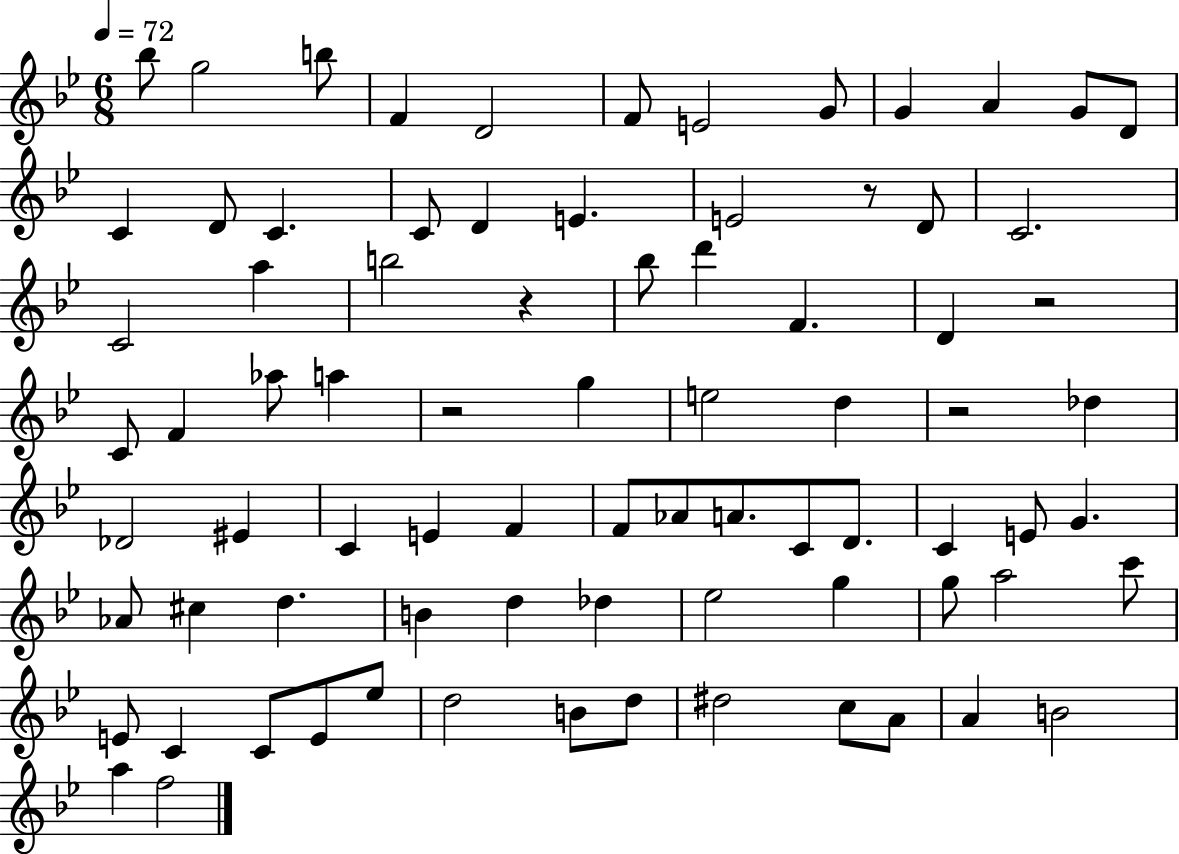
Bb5/e G5/h B5/e F4/q D4/h F4/e E4/h G4/e G4/q A4/q G4/e D4/e C4/q D4/e C4/q. C4/e D4/q E4/q. E4/h R/e D4/e C4/h. C4/h A5/q B5/h R/q Bb5/e D6/q F4/q. D4/q R/h C4/e F4/q Ab5/e A5/q R/h G5/q E5/h D5/q R/h Db5/q Db4/h E#4/q C4/q E4/q F4/q F4/e Ab4/e A4/e. C4/e D4/e. C4/q E4/e G4/q. Ab4/e C#5/q D5/q. B4/q D5/q Db5/q Eb5/h G5/q G5/e A5/h C6/e E4/e C4/q C4/e E4/e Eb5/e D5/h B4/e D5/e D#5/h C5/e A4/e A4/q B4/h A5/q F5/h